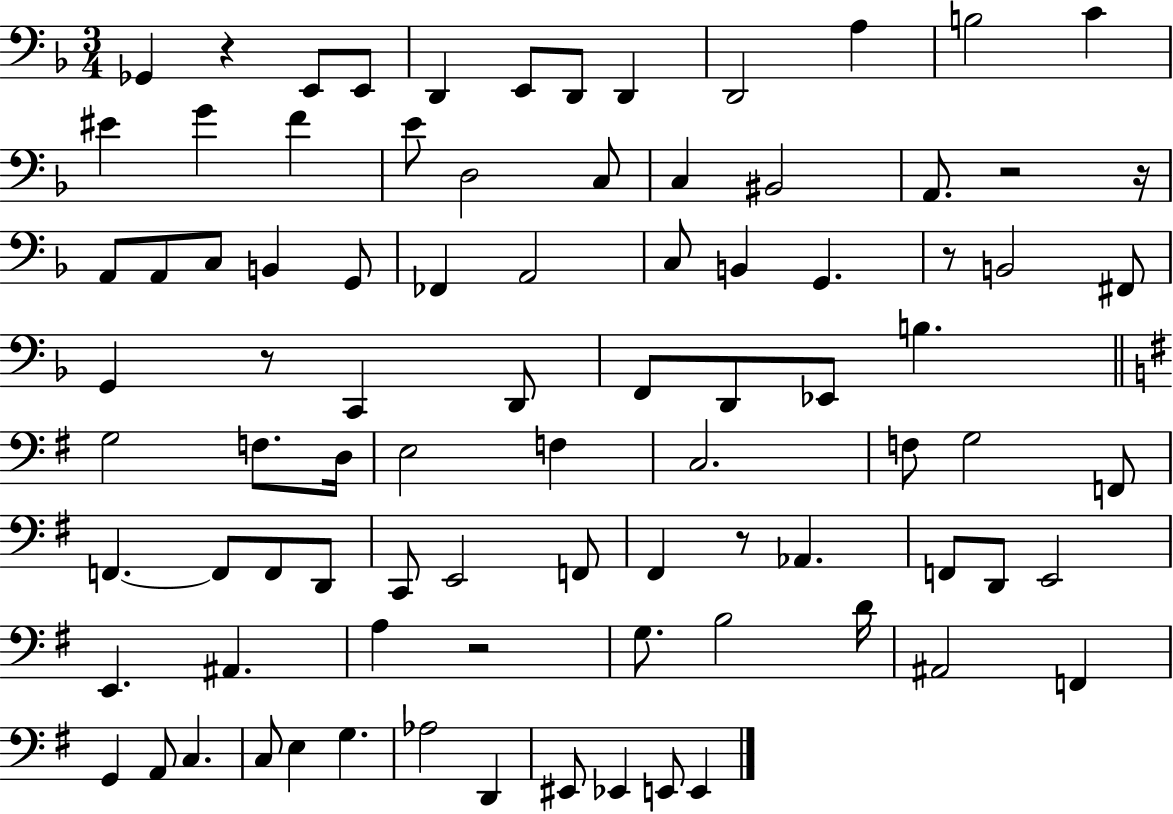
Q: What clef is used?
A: bass